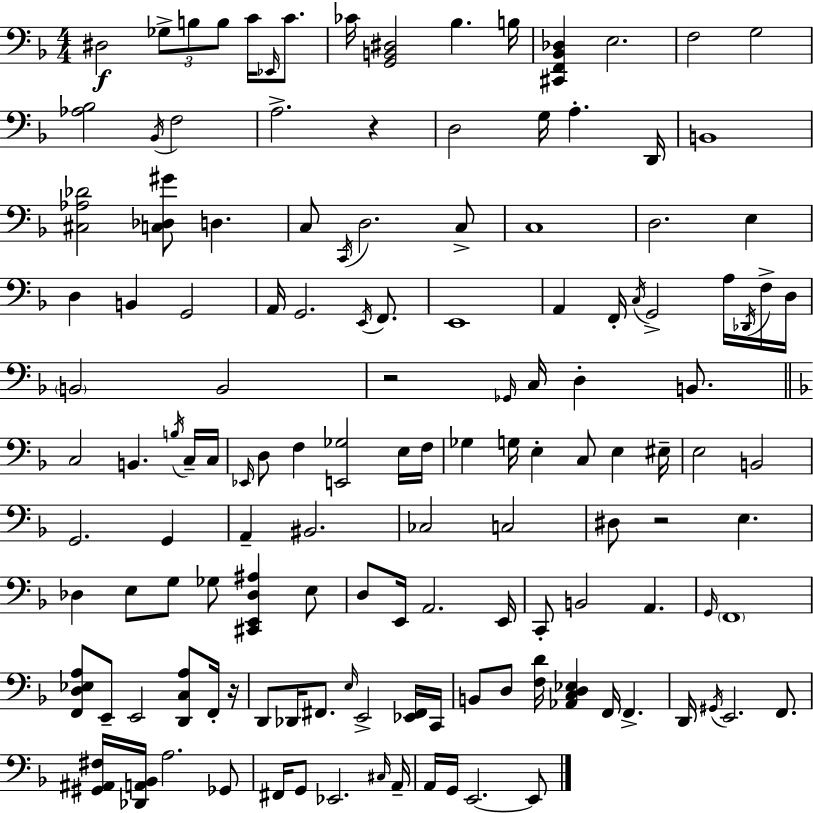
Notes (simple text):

D#3/h 3(Gb3/e B3/e B3/e) C4/s {Eb2/s} C4/e. Cb4/s [G2,B2,D#3]/h Bb3/q. B3/s [C#2,F2,Bb2,Db3]/q E3/h. F3/h G3/h [Ab3,Bb3]/h {Bb2/s} F3/h A3/h. R/q D3/h G3/s A3/q. D2/s B2/w [C#3,Ab3,Db4]/h [C3,Db3,G#4]/e D3/q. C3/e {C2/s} D3/h. C3/e C3/w D3/h. E3/q D3/q B2/q G2/h A2/s G2/h. {E2/s} F2/e. E2/w A2/q F2/s {C3/s} G2/h A3/s {Db2/s} F3/s D3/s B2/h B2/h R/h {Gb2/s} C3/s D3/q B2/e. C3/h B2/q. {B3/s} C3/s C3/s {Eb2/s} D3/e F3/q [E2,Gb3]/h E3/s F3/s Gb3/q G3/s E3/q C3/e E3/q E#3/s E3/h B2/h G2/h. G2/q A2/q B#2/h. Cb3/h C3/h D#3/e R/h E3/q. Db3/q E3/e G3/e Gb3/e [C#2,E2,Db3,A#3]/q E3/e D3/e E2/s A2/h. E2/s C2/e B2/h A2/q. {G2/s} F2/w [F2,D3,Eb3,A3]/e E2/e E2/h [D2,C3,A3]/e F2/s R/s D2/e Db2/s F#2/e. {E3/s} E2/h [Eb2,F#2]/s C2/s B2/e D3/e [F3,D4]/s [Ab2,C3,D3,Eb3]/q F2/s F2/q. D2/s {G#2/s} E2/h. F2/e. [G#2,A#2,F#3]/s [Db2,A2,Bb2]/s A3/h. Gb2/e F#2/s G2/e Eb2/h. {C#3/s} A2/s A2/s G2/s E2/h. E2/e